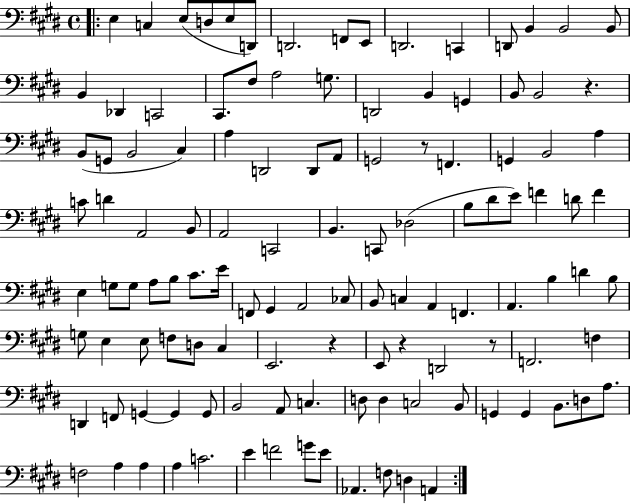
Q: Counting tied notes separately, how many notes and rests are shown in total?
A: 120